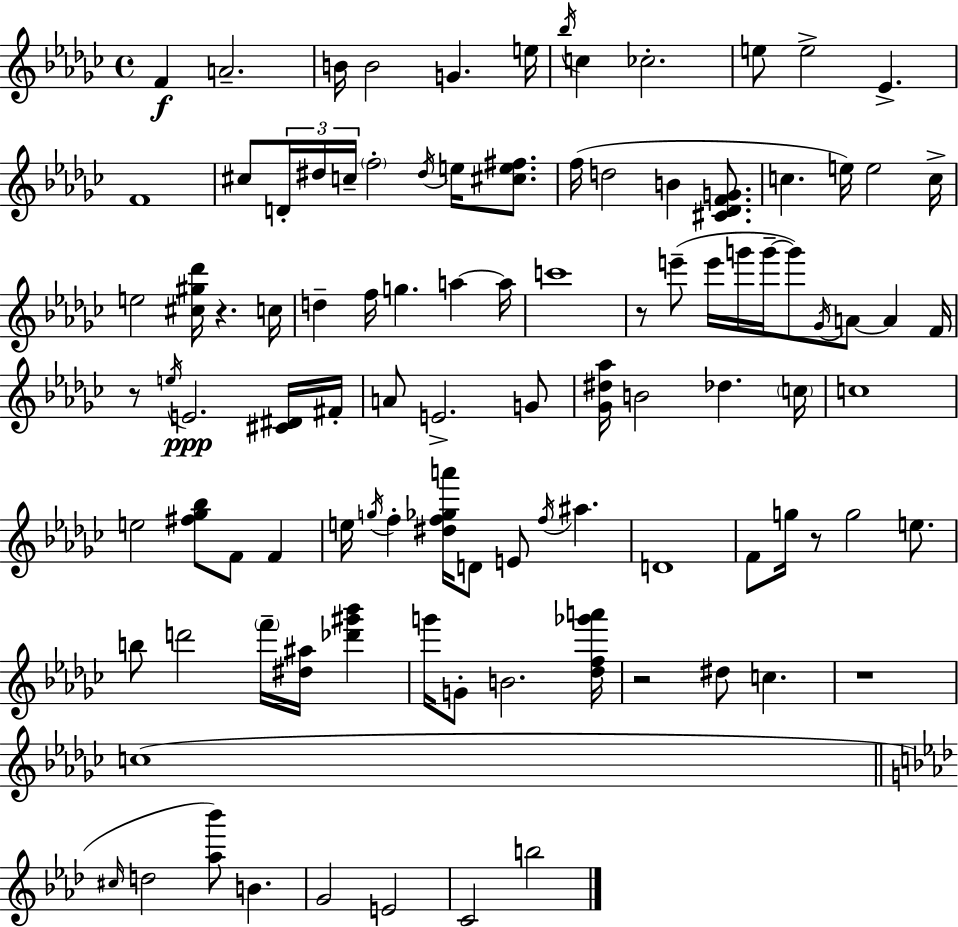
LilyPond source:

{
  \clef treble
  \time 4/4
  \defaultTimeSignature
  \key ees \minor
  f'4\f a'2.-- | b'16 b'2 g'4. e''16 | \acciaccatura { bes''16 } c''4 ces''2.-. | e''8 e''2-> ees'4.-> | \break f'1 | cis''8 \tuplet 3/2 { d'16-. dis''16 c''16-- } \parenthesize f''2-. \acciaccatura { dis''16 } e''16 <cis'' e'' fis''>8. | f''16( d''2 b'4 <cis' des' f' g'>8. | c''4. e''16) e''2 c''16-> | \break e''2 <cis'' gis'' des'''>16 r4. c''16 | d''4-- f''16 g''4. a''4~ a''16 | c'''1 | r8 e'''8--( e'''16 g'''16 g'''16--~ g'''8) \acciaccatura { ges'16 } a'8~ a'4 f'16 | \break r8 \acciaccatura { e''16 } e'2.\ppp <cis' dis'>16 fis'16-. | a'8 e'2.-> g'8 | <ges' dis'' aes''>16 b'2 des''4. \parenthesize c''16 | c''1 | \break e''2 <fis'' ges'' bes''>8 f'8 f'4 | e''16 \acciaccatura { g''16 } f''4-. <dis'' f'' ges'' a'''>16 d'8 e'8 \acciaccatura { f''16 } ais''4. | d'1 | f'8 g''16 r8 g''2 e''8. | \break b''8 d'''2 \parenthesize f'''16-- <dis'' ais''>16 <des''' gis''' bes'''>4 | g'''16 g'8-. b'2. <des'' f'' ges''' a'''>16 | r2 dis''8 c''4. | r1 | \break c''1( | \bar "||" \break \key f \minor \grace { cis''16 } d''2 <aes'' bes'''>8) b'4. | g'2 e'2 | c'2 b''2 | \bar "|."
}